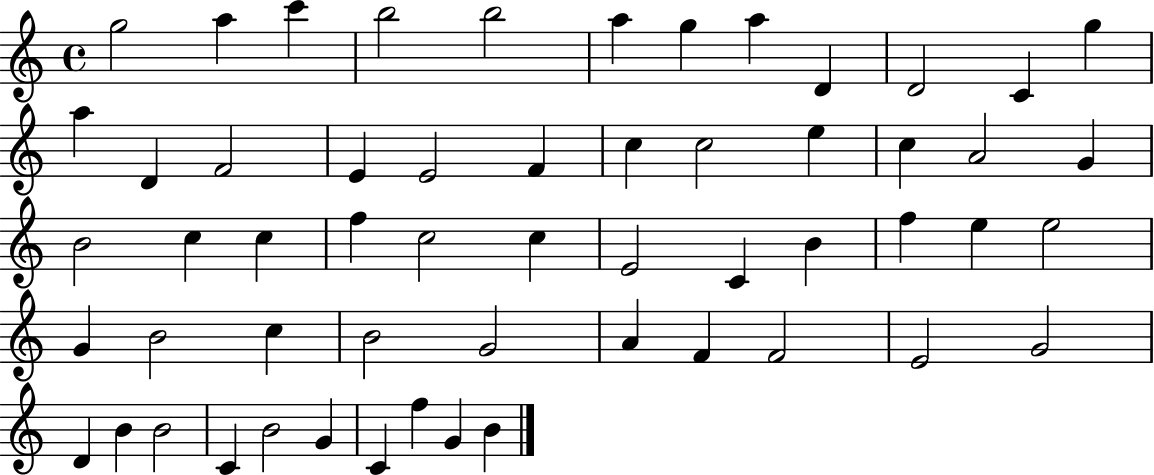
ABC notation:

X:1
T:
M:C
L:1/8
K:C
g4 a2 c'2 | b4 b4 | a2 g2 a2 D2 | D4 C2 g2 |
a2 D2 F4 | E2 E4 F2 | c2 c4 e2 | c2 A4 G2 |
B4 c2 c2 | f2 c4 c2 | E4 C2 B2 | f2 e2 e4 |
G2 B4 c2 | B4 G4 | A2 F2 F4 | E4 G4 |
D2 B2 B4 | C2 B4 G2 | C2 f2 G2 B2 |]